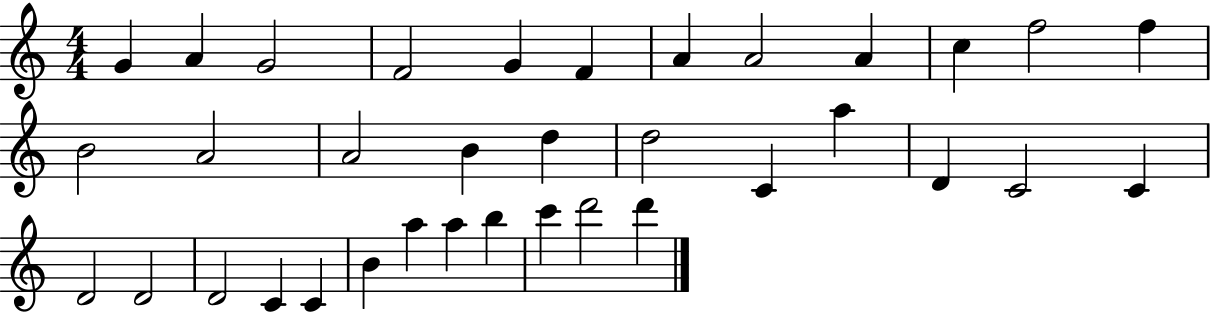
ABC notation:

X:1
T:
M:4/4
L:1/8
K:C
G2 A2 G4 | F4 G2 F2 | A2 A4 A2 | c2 f4 f2 |
B4 A4 | A4 B2 d2 | d4 C2 a2 | D2 C4 C2 |
D4 D4 | D4 C2 C2 | B2 a2 a2 b2 | c'2 d'4 d'2 |]